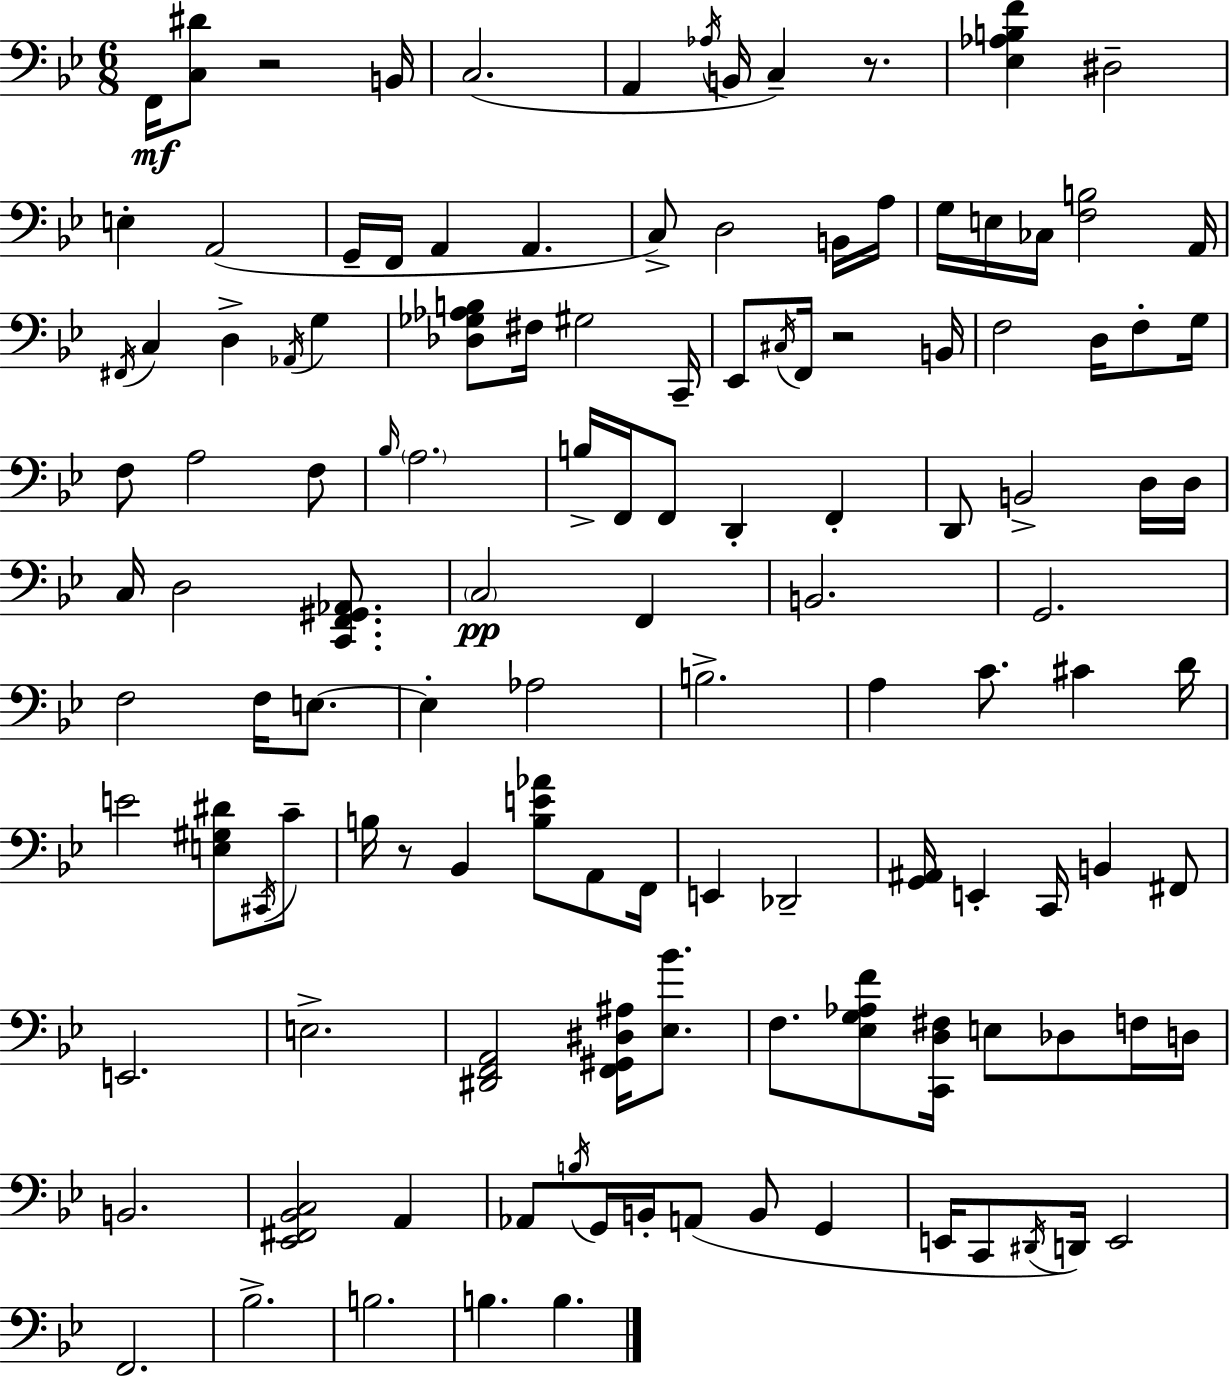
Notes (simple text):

F2/s [C3,D#4]/e R/h B2/s C3/h. A2/q {Ab3/s} B2/s C3/q R/e. [Eb3,Ab3,B3,F4]/q D#3/h E3/q A2/h G2/s F2/s A2/q A2/q. C3/e D3/h B2/s A3/s G3/s E3/s Cb3/s [F3,B3]/h A2/s {F#2/s} C3/q D3/q {Ab2/s} G3/q [Db3,Gb3,Ab3,B3]/e F#3/s G#3/h C2/s Eb2/e {C#3/s} F2/s R/h B2/s F3/h D3/s F3/e G3/s F3/e A3/h F3/e {Bb3/s} A3/h. B3/s F2/s F2/e D2/q F2/q D2/e B2/h D3/s D3/s C3/s D3/h [C2,F2,G#2,Ab2]/e. C3/h F2/q B2/h. G2/h. F3/h F3/s E3/e. E3/q Ab3/h B3/h. A3/q C4/e. C#4/q D4/s E4/h [E3,G#3,D#4]/e {C#2/s} C4/e B3/s R/e Bb2/q [B3,E4,Ab4]/e A2/e F2/s E2/q Db2/h [G2,A#2]/s E2/q C2/s B2/q F#2/e E2/h. E3/h. [D#2,F2,A2]/h [F2,G#2,D#3,A#3]/s [Eb3,Bb4]/e. F3/e. [Eb3,G3,Ab3,F4]/e [C2,D3,F#3]/s E3/e Db3/e F3/s D3/s B2/h. [Eb2,F#2,Bb2,C3]/h A2/q Ab2/e {B3/s} G2/s B2/s A2/e B2/e G2/q E2/s C2/e {D#2/s} D2/s E2/h F2/h. Bb3/h. B3/h. B3/q. B3/q.